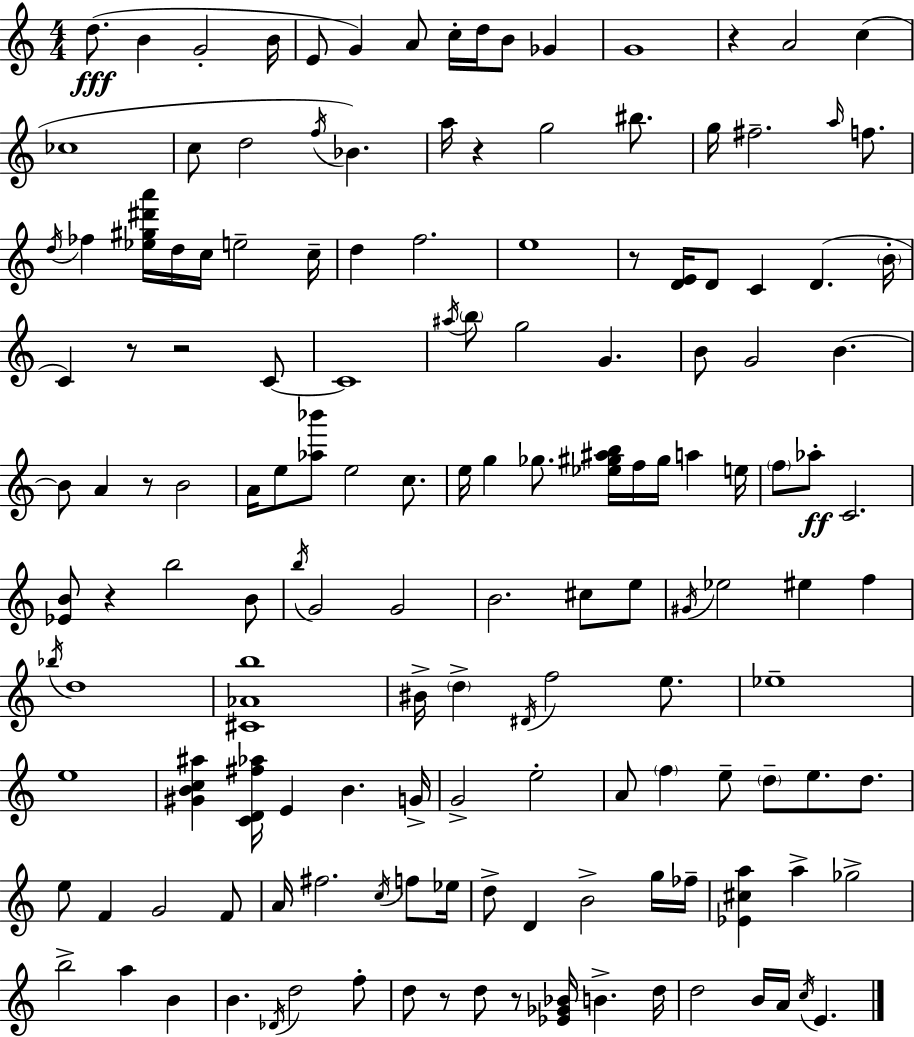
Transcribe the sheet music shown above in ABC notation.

X:1
T:
M:4/4
L:1/8
K:Am
(!fff!d3/2 B2 .G4 B/2 | E G2) A .c/2 d/2 B _G2 | G8 | z2 A4 (c2 |
_c8 | c d4 {/f/2} _B3) | a/2 z2 g4 ^b3/2 | g/2 !tenuto!^f6 {a/2} =f3/2 |
{/d/2} _f2 [_e^g^d'a']/2 =d/2 c/2 !tenuto!=e4 !tenuto!c/2 | d2 f6 | e8 | z [DE]/2 D C2 (D3 .B/2 |
C2) z z4 C- | C8 | {/^a/2} b g4 G3 | B G4 B3- |
B A2 z B4 | A/2 e [_a_b'] e4 c3/2 | e/2 g2 _g3/2 [_e^g^ab]/2 f/2 ^g/2 =a2 =e/2 | f !ff!._a C6 |
[_EB] z2 b4 B | {/b/2} G4 G4 | B6 ^c e | {/^G/2} _e4 ^e2 f2 |
{/_b/2} d8 | [^C_Ab]8 | !accent!^B/2 !accent!d2 {/^D/2} f4 e3/2 | !tenuto!_e8 |
e8 | [^GBc^a]2 [CD^f_a]/2 E2 B3 !accent!=G/2 | !accent!G4 .e4 | A f2 !tenuto!e !tenuto!d e3/2 d3/2 |
e F2 G4 F | A/2 ^f6 {/c/2} =f _e/2 | !accent!d D2 !accent!B4 g/2 !tenuto!_f/2 | [_E^ca]2 !accent!a2 !accent!_g4 |
!accent!b4 a2 B2 | B3 {/_D/2} =d4 .f | d z d z [_E_G_B]/2 !accent!=B3 d/2 | d4 B/2 A/2 {/c/2} E3 |]